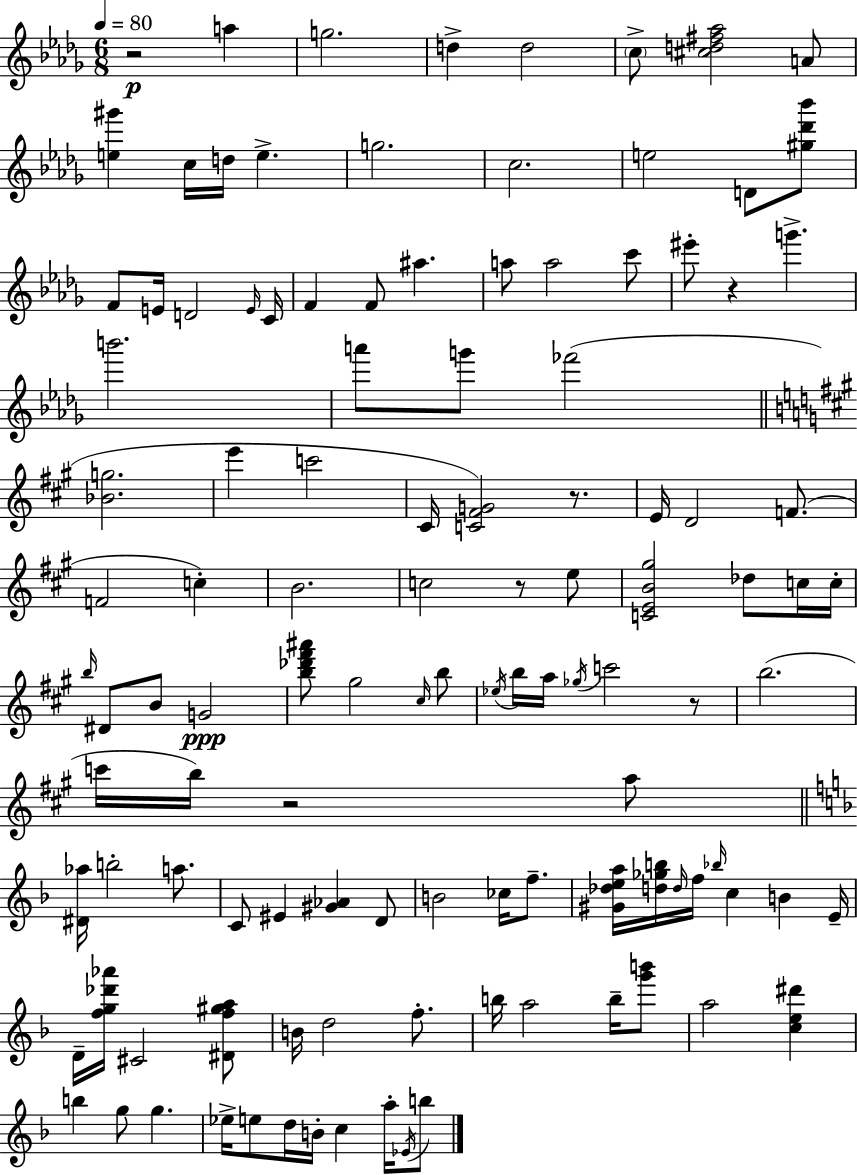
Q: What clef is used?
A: treble